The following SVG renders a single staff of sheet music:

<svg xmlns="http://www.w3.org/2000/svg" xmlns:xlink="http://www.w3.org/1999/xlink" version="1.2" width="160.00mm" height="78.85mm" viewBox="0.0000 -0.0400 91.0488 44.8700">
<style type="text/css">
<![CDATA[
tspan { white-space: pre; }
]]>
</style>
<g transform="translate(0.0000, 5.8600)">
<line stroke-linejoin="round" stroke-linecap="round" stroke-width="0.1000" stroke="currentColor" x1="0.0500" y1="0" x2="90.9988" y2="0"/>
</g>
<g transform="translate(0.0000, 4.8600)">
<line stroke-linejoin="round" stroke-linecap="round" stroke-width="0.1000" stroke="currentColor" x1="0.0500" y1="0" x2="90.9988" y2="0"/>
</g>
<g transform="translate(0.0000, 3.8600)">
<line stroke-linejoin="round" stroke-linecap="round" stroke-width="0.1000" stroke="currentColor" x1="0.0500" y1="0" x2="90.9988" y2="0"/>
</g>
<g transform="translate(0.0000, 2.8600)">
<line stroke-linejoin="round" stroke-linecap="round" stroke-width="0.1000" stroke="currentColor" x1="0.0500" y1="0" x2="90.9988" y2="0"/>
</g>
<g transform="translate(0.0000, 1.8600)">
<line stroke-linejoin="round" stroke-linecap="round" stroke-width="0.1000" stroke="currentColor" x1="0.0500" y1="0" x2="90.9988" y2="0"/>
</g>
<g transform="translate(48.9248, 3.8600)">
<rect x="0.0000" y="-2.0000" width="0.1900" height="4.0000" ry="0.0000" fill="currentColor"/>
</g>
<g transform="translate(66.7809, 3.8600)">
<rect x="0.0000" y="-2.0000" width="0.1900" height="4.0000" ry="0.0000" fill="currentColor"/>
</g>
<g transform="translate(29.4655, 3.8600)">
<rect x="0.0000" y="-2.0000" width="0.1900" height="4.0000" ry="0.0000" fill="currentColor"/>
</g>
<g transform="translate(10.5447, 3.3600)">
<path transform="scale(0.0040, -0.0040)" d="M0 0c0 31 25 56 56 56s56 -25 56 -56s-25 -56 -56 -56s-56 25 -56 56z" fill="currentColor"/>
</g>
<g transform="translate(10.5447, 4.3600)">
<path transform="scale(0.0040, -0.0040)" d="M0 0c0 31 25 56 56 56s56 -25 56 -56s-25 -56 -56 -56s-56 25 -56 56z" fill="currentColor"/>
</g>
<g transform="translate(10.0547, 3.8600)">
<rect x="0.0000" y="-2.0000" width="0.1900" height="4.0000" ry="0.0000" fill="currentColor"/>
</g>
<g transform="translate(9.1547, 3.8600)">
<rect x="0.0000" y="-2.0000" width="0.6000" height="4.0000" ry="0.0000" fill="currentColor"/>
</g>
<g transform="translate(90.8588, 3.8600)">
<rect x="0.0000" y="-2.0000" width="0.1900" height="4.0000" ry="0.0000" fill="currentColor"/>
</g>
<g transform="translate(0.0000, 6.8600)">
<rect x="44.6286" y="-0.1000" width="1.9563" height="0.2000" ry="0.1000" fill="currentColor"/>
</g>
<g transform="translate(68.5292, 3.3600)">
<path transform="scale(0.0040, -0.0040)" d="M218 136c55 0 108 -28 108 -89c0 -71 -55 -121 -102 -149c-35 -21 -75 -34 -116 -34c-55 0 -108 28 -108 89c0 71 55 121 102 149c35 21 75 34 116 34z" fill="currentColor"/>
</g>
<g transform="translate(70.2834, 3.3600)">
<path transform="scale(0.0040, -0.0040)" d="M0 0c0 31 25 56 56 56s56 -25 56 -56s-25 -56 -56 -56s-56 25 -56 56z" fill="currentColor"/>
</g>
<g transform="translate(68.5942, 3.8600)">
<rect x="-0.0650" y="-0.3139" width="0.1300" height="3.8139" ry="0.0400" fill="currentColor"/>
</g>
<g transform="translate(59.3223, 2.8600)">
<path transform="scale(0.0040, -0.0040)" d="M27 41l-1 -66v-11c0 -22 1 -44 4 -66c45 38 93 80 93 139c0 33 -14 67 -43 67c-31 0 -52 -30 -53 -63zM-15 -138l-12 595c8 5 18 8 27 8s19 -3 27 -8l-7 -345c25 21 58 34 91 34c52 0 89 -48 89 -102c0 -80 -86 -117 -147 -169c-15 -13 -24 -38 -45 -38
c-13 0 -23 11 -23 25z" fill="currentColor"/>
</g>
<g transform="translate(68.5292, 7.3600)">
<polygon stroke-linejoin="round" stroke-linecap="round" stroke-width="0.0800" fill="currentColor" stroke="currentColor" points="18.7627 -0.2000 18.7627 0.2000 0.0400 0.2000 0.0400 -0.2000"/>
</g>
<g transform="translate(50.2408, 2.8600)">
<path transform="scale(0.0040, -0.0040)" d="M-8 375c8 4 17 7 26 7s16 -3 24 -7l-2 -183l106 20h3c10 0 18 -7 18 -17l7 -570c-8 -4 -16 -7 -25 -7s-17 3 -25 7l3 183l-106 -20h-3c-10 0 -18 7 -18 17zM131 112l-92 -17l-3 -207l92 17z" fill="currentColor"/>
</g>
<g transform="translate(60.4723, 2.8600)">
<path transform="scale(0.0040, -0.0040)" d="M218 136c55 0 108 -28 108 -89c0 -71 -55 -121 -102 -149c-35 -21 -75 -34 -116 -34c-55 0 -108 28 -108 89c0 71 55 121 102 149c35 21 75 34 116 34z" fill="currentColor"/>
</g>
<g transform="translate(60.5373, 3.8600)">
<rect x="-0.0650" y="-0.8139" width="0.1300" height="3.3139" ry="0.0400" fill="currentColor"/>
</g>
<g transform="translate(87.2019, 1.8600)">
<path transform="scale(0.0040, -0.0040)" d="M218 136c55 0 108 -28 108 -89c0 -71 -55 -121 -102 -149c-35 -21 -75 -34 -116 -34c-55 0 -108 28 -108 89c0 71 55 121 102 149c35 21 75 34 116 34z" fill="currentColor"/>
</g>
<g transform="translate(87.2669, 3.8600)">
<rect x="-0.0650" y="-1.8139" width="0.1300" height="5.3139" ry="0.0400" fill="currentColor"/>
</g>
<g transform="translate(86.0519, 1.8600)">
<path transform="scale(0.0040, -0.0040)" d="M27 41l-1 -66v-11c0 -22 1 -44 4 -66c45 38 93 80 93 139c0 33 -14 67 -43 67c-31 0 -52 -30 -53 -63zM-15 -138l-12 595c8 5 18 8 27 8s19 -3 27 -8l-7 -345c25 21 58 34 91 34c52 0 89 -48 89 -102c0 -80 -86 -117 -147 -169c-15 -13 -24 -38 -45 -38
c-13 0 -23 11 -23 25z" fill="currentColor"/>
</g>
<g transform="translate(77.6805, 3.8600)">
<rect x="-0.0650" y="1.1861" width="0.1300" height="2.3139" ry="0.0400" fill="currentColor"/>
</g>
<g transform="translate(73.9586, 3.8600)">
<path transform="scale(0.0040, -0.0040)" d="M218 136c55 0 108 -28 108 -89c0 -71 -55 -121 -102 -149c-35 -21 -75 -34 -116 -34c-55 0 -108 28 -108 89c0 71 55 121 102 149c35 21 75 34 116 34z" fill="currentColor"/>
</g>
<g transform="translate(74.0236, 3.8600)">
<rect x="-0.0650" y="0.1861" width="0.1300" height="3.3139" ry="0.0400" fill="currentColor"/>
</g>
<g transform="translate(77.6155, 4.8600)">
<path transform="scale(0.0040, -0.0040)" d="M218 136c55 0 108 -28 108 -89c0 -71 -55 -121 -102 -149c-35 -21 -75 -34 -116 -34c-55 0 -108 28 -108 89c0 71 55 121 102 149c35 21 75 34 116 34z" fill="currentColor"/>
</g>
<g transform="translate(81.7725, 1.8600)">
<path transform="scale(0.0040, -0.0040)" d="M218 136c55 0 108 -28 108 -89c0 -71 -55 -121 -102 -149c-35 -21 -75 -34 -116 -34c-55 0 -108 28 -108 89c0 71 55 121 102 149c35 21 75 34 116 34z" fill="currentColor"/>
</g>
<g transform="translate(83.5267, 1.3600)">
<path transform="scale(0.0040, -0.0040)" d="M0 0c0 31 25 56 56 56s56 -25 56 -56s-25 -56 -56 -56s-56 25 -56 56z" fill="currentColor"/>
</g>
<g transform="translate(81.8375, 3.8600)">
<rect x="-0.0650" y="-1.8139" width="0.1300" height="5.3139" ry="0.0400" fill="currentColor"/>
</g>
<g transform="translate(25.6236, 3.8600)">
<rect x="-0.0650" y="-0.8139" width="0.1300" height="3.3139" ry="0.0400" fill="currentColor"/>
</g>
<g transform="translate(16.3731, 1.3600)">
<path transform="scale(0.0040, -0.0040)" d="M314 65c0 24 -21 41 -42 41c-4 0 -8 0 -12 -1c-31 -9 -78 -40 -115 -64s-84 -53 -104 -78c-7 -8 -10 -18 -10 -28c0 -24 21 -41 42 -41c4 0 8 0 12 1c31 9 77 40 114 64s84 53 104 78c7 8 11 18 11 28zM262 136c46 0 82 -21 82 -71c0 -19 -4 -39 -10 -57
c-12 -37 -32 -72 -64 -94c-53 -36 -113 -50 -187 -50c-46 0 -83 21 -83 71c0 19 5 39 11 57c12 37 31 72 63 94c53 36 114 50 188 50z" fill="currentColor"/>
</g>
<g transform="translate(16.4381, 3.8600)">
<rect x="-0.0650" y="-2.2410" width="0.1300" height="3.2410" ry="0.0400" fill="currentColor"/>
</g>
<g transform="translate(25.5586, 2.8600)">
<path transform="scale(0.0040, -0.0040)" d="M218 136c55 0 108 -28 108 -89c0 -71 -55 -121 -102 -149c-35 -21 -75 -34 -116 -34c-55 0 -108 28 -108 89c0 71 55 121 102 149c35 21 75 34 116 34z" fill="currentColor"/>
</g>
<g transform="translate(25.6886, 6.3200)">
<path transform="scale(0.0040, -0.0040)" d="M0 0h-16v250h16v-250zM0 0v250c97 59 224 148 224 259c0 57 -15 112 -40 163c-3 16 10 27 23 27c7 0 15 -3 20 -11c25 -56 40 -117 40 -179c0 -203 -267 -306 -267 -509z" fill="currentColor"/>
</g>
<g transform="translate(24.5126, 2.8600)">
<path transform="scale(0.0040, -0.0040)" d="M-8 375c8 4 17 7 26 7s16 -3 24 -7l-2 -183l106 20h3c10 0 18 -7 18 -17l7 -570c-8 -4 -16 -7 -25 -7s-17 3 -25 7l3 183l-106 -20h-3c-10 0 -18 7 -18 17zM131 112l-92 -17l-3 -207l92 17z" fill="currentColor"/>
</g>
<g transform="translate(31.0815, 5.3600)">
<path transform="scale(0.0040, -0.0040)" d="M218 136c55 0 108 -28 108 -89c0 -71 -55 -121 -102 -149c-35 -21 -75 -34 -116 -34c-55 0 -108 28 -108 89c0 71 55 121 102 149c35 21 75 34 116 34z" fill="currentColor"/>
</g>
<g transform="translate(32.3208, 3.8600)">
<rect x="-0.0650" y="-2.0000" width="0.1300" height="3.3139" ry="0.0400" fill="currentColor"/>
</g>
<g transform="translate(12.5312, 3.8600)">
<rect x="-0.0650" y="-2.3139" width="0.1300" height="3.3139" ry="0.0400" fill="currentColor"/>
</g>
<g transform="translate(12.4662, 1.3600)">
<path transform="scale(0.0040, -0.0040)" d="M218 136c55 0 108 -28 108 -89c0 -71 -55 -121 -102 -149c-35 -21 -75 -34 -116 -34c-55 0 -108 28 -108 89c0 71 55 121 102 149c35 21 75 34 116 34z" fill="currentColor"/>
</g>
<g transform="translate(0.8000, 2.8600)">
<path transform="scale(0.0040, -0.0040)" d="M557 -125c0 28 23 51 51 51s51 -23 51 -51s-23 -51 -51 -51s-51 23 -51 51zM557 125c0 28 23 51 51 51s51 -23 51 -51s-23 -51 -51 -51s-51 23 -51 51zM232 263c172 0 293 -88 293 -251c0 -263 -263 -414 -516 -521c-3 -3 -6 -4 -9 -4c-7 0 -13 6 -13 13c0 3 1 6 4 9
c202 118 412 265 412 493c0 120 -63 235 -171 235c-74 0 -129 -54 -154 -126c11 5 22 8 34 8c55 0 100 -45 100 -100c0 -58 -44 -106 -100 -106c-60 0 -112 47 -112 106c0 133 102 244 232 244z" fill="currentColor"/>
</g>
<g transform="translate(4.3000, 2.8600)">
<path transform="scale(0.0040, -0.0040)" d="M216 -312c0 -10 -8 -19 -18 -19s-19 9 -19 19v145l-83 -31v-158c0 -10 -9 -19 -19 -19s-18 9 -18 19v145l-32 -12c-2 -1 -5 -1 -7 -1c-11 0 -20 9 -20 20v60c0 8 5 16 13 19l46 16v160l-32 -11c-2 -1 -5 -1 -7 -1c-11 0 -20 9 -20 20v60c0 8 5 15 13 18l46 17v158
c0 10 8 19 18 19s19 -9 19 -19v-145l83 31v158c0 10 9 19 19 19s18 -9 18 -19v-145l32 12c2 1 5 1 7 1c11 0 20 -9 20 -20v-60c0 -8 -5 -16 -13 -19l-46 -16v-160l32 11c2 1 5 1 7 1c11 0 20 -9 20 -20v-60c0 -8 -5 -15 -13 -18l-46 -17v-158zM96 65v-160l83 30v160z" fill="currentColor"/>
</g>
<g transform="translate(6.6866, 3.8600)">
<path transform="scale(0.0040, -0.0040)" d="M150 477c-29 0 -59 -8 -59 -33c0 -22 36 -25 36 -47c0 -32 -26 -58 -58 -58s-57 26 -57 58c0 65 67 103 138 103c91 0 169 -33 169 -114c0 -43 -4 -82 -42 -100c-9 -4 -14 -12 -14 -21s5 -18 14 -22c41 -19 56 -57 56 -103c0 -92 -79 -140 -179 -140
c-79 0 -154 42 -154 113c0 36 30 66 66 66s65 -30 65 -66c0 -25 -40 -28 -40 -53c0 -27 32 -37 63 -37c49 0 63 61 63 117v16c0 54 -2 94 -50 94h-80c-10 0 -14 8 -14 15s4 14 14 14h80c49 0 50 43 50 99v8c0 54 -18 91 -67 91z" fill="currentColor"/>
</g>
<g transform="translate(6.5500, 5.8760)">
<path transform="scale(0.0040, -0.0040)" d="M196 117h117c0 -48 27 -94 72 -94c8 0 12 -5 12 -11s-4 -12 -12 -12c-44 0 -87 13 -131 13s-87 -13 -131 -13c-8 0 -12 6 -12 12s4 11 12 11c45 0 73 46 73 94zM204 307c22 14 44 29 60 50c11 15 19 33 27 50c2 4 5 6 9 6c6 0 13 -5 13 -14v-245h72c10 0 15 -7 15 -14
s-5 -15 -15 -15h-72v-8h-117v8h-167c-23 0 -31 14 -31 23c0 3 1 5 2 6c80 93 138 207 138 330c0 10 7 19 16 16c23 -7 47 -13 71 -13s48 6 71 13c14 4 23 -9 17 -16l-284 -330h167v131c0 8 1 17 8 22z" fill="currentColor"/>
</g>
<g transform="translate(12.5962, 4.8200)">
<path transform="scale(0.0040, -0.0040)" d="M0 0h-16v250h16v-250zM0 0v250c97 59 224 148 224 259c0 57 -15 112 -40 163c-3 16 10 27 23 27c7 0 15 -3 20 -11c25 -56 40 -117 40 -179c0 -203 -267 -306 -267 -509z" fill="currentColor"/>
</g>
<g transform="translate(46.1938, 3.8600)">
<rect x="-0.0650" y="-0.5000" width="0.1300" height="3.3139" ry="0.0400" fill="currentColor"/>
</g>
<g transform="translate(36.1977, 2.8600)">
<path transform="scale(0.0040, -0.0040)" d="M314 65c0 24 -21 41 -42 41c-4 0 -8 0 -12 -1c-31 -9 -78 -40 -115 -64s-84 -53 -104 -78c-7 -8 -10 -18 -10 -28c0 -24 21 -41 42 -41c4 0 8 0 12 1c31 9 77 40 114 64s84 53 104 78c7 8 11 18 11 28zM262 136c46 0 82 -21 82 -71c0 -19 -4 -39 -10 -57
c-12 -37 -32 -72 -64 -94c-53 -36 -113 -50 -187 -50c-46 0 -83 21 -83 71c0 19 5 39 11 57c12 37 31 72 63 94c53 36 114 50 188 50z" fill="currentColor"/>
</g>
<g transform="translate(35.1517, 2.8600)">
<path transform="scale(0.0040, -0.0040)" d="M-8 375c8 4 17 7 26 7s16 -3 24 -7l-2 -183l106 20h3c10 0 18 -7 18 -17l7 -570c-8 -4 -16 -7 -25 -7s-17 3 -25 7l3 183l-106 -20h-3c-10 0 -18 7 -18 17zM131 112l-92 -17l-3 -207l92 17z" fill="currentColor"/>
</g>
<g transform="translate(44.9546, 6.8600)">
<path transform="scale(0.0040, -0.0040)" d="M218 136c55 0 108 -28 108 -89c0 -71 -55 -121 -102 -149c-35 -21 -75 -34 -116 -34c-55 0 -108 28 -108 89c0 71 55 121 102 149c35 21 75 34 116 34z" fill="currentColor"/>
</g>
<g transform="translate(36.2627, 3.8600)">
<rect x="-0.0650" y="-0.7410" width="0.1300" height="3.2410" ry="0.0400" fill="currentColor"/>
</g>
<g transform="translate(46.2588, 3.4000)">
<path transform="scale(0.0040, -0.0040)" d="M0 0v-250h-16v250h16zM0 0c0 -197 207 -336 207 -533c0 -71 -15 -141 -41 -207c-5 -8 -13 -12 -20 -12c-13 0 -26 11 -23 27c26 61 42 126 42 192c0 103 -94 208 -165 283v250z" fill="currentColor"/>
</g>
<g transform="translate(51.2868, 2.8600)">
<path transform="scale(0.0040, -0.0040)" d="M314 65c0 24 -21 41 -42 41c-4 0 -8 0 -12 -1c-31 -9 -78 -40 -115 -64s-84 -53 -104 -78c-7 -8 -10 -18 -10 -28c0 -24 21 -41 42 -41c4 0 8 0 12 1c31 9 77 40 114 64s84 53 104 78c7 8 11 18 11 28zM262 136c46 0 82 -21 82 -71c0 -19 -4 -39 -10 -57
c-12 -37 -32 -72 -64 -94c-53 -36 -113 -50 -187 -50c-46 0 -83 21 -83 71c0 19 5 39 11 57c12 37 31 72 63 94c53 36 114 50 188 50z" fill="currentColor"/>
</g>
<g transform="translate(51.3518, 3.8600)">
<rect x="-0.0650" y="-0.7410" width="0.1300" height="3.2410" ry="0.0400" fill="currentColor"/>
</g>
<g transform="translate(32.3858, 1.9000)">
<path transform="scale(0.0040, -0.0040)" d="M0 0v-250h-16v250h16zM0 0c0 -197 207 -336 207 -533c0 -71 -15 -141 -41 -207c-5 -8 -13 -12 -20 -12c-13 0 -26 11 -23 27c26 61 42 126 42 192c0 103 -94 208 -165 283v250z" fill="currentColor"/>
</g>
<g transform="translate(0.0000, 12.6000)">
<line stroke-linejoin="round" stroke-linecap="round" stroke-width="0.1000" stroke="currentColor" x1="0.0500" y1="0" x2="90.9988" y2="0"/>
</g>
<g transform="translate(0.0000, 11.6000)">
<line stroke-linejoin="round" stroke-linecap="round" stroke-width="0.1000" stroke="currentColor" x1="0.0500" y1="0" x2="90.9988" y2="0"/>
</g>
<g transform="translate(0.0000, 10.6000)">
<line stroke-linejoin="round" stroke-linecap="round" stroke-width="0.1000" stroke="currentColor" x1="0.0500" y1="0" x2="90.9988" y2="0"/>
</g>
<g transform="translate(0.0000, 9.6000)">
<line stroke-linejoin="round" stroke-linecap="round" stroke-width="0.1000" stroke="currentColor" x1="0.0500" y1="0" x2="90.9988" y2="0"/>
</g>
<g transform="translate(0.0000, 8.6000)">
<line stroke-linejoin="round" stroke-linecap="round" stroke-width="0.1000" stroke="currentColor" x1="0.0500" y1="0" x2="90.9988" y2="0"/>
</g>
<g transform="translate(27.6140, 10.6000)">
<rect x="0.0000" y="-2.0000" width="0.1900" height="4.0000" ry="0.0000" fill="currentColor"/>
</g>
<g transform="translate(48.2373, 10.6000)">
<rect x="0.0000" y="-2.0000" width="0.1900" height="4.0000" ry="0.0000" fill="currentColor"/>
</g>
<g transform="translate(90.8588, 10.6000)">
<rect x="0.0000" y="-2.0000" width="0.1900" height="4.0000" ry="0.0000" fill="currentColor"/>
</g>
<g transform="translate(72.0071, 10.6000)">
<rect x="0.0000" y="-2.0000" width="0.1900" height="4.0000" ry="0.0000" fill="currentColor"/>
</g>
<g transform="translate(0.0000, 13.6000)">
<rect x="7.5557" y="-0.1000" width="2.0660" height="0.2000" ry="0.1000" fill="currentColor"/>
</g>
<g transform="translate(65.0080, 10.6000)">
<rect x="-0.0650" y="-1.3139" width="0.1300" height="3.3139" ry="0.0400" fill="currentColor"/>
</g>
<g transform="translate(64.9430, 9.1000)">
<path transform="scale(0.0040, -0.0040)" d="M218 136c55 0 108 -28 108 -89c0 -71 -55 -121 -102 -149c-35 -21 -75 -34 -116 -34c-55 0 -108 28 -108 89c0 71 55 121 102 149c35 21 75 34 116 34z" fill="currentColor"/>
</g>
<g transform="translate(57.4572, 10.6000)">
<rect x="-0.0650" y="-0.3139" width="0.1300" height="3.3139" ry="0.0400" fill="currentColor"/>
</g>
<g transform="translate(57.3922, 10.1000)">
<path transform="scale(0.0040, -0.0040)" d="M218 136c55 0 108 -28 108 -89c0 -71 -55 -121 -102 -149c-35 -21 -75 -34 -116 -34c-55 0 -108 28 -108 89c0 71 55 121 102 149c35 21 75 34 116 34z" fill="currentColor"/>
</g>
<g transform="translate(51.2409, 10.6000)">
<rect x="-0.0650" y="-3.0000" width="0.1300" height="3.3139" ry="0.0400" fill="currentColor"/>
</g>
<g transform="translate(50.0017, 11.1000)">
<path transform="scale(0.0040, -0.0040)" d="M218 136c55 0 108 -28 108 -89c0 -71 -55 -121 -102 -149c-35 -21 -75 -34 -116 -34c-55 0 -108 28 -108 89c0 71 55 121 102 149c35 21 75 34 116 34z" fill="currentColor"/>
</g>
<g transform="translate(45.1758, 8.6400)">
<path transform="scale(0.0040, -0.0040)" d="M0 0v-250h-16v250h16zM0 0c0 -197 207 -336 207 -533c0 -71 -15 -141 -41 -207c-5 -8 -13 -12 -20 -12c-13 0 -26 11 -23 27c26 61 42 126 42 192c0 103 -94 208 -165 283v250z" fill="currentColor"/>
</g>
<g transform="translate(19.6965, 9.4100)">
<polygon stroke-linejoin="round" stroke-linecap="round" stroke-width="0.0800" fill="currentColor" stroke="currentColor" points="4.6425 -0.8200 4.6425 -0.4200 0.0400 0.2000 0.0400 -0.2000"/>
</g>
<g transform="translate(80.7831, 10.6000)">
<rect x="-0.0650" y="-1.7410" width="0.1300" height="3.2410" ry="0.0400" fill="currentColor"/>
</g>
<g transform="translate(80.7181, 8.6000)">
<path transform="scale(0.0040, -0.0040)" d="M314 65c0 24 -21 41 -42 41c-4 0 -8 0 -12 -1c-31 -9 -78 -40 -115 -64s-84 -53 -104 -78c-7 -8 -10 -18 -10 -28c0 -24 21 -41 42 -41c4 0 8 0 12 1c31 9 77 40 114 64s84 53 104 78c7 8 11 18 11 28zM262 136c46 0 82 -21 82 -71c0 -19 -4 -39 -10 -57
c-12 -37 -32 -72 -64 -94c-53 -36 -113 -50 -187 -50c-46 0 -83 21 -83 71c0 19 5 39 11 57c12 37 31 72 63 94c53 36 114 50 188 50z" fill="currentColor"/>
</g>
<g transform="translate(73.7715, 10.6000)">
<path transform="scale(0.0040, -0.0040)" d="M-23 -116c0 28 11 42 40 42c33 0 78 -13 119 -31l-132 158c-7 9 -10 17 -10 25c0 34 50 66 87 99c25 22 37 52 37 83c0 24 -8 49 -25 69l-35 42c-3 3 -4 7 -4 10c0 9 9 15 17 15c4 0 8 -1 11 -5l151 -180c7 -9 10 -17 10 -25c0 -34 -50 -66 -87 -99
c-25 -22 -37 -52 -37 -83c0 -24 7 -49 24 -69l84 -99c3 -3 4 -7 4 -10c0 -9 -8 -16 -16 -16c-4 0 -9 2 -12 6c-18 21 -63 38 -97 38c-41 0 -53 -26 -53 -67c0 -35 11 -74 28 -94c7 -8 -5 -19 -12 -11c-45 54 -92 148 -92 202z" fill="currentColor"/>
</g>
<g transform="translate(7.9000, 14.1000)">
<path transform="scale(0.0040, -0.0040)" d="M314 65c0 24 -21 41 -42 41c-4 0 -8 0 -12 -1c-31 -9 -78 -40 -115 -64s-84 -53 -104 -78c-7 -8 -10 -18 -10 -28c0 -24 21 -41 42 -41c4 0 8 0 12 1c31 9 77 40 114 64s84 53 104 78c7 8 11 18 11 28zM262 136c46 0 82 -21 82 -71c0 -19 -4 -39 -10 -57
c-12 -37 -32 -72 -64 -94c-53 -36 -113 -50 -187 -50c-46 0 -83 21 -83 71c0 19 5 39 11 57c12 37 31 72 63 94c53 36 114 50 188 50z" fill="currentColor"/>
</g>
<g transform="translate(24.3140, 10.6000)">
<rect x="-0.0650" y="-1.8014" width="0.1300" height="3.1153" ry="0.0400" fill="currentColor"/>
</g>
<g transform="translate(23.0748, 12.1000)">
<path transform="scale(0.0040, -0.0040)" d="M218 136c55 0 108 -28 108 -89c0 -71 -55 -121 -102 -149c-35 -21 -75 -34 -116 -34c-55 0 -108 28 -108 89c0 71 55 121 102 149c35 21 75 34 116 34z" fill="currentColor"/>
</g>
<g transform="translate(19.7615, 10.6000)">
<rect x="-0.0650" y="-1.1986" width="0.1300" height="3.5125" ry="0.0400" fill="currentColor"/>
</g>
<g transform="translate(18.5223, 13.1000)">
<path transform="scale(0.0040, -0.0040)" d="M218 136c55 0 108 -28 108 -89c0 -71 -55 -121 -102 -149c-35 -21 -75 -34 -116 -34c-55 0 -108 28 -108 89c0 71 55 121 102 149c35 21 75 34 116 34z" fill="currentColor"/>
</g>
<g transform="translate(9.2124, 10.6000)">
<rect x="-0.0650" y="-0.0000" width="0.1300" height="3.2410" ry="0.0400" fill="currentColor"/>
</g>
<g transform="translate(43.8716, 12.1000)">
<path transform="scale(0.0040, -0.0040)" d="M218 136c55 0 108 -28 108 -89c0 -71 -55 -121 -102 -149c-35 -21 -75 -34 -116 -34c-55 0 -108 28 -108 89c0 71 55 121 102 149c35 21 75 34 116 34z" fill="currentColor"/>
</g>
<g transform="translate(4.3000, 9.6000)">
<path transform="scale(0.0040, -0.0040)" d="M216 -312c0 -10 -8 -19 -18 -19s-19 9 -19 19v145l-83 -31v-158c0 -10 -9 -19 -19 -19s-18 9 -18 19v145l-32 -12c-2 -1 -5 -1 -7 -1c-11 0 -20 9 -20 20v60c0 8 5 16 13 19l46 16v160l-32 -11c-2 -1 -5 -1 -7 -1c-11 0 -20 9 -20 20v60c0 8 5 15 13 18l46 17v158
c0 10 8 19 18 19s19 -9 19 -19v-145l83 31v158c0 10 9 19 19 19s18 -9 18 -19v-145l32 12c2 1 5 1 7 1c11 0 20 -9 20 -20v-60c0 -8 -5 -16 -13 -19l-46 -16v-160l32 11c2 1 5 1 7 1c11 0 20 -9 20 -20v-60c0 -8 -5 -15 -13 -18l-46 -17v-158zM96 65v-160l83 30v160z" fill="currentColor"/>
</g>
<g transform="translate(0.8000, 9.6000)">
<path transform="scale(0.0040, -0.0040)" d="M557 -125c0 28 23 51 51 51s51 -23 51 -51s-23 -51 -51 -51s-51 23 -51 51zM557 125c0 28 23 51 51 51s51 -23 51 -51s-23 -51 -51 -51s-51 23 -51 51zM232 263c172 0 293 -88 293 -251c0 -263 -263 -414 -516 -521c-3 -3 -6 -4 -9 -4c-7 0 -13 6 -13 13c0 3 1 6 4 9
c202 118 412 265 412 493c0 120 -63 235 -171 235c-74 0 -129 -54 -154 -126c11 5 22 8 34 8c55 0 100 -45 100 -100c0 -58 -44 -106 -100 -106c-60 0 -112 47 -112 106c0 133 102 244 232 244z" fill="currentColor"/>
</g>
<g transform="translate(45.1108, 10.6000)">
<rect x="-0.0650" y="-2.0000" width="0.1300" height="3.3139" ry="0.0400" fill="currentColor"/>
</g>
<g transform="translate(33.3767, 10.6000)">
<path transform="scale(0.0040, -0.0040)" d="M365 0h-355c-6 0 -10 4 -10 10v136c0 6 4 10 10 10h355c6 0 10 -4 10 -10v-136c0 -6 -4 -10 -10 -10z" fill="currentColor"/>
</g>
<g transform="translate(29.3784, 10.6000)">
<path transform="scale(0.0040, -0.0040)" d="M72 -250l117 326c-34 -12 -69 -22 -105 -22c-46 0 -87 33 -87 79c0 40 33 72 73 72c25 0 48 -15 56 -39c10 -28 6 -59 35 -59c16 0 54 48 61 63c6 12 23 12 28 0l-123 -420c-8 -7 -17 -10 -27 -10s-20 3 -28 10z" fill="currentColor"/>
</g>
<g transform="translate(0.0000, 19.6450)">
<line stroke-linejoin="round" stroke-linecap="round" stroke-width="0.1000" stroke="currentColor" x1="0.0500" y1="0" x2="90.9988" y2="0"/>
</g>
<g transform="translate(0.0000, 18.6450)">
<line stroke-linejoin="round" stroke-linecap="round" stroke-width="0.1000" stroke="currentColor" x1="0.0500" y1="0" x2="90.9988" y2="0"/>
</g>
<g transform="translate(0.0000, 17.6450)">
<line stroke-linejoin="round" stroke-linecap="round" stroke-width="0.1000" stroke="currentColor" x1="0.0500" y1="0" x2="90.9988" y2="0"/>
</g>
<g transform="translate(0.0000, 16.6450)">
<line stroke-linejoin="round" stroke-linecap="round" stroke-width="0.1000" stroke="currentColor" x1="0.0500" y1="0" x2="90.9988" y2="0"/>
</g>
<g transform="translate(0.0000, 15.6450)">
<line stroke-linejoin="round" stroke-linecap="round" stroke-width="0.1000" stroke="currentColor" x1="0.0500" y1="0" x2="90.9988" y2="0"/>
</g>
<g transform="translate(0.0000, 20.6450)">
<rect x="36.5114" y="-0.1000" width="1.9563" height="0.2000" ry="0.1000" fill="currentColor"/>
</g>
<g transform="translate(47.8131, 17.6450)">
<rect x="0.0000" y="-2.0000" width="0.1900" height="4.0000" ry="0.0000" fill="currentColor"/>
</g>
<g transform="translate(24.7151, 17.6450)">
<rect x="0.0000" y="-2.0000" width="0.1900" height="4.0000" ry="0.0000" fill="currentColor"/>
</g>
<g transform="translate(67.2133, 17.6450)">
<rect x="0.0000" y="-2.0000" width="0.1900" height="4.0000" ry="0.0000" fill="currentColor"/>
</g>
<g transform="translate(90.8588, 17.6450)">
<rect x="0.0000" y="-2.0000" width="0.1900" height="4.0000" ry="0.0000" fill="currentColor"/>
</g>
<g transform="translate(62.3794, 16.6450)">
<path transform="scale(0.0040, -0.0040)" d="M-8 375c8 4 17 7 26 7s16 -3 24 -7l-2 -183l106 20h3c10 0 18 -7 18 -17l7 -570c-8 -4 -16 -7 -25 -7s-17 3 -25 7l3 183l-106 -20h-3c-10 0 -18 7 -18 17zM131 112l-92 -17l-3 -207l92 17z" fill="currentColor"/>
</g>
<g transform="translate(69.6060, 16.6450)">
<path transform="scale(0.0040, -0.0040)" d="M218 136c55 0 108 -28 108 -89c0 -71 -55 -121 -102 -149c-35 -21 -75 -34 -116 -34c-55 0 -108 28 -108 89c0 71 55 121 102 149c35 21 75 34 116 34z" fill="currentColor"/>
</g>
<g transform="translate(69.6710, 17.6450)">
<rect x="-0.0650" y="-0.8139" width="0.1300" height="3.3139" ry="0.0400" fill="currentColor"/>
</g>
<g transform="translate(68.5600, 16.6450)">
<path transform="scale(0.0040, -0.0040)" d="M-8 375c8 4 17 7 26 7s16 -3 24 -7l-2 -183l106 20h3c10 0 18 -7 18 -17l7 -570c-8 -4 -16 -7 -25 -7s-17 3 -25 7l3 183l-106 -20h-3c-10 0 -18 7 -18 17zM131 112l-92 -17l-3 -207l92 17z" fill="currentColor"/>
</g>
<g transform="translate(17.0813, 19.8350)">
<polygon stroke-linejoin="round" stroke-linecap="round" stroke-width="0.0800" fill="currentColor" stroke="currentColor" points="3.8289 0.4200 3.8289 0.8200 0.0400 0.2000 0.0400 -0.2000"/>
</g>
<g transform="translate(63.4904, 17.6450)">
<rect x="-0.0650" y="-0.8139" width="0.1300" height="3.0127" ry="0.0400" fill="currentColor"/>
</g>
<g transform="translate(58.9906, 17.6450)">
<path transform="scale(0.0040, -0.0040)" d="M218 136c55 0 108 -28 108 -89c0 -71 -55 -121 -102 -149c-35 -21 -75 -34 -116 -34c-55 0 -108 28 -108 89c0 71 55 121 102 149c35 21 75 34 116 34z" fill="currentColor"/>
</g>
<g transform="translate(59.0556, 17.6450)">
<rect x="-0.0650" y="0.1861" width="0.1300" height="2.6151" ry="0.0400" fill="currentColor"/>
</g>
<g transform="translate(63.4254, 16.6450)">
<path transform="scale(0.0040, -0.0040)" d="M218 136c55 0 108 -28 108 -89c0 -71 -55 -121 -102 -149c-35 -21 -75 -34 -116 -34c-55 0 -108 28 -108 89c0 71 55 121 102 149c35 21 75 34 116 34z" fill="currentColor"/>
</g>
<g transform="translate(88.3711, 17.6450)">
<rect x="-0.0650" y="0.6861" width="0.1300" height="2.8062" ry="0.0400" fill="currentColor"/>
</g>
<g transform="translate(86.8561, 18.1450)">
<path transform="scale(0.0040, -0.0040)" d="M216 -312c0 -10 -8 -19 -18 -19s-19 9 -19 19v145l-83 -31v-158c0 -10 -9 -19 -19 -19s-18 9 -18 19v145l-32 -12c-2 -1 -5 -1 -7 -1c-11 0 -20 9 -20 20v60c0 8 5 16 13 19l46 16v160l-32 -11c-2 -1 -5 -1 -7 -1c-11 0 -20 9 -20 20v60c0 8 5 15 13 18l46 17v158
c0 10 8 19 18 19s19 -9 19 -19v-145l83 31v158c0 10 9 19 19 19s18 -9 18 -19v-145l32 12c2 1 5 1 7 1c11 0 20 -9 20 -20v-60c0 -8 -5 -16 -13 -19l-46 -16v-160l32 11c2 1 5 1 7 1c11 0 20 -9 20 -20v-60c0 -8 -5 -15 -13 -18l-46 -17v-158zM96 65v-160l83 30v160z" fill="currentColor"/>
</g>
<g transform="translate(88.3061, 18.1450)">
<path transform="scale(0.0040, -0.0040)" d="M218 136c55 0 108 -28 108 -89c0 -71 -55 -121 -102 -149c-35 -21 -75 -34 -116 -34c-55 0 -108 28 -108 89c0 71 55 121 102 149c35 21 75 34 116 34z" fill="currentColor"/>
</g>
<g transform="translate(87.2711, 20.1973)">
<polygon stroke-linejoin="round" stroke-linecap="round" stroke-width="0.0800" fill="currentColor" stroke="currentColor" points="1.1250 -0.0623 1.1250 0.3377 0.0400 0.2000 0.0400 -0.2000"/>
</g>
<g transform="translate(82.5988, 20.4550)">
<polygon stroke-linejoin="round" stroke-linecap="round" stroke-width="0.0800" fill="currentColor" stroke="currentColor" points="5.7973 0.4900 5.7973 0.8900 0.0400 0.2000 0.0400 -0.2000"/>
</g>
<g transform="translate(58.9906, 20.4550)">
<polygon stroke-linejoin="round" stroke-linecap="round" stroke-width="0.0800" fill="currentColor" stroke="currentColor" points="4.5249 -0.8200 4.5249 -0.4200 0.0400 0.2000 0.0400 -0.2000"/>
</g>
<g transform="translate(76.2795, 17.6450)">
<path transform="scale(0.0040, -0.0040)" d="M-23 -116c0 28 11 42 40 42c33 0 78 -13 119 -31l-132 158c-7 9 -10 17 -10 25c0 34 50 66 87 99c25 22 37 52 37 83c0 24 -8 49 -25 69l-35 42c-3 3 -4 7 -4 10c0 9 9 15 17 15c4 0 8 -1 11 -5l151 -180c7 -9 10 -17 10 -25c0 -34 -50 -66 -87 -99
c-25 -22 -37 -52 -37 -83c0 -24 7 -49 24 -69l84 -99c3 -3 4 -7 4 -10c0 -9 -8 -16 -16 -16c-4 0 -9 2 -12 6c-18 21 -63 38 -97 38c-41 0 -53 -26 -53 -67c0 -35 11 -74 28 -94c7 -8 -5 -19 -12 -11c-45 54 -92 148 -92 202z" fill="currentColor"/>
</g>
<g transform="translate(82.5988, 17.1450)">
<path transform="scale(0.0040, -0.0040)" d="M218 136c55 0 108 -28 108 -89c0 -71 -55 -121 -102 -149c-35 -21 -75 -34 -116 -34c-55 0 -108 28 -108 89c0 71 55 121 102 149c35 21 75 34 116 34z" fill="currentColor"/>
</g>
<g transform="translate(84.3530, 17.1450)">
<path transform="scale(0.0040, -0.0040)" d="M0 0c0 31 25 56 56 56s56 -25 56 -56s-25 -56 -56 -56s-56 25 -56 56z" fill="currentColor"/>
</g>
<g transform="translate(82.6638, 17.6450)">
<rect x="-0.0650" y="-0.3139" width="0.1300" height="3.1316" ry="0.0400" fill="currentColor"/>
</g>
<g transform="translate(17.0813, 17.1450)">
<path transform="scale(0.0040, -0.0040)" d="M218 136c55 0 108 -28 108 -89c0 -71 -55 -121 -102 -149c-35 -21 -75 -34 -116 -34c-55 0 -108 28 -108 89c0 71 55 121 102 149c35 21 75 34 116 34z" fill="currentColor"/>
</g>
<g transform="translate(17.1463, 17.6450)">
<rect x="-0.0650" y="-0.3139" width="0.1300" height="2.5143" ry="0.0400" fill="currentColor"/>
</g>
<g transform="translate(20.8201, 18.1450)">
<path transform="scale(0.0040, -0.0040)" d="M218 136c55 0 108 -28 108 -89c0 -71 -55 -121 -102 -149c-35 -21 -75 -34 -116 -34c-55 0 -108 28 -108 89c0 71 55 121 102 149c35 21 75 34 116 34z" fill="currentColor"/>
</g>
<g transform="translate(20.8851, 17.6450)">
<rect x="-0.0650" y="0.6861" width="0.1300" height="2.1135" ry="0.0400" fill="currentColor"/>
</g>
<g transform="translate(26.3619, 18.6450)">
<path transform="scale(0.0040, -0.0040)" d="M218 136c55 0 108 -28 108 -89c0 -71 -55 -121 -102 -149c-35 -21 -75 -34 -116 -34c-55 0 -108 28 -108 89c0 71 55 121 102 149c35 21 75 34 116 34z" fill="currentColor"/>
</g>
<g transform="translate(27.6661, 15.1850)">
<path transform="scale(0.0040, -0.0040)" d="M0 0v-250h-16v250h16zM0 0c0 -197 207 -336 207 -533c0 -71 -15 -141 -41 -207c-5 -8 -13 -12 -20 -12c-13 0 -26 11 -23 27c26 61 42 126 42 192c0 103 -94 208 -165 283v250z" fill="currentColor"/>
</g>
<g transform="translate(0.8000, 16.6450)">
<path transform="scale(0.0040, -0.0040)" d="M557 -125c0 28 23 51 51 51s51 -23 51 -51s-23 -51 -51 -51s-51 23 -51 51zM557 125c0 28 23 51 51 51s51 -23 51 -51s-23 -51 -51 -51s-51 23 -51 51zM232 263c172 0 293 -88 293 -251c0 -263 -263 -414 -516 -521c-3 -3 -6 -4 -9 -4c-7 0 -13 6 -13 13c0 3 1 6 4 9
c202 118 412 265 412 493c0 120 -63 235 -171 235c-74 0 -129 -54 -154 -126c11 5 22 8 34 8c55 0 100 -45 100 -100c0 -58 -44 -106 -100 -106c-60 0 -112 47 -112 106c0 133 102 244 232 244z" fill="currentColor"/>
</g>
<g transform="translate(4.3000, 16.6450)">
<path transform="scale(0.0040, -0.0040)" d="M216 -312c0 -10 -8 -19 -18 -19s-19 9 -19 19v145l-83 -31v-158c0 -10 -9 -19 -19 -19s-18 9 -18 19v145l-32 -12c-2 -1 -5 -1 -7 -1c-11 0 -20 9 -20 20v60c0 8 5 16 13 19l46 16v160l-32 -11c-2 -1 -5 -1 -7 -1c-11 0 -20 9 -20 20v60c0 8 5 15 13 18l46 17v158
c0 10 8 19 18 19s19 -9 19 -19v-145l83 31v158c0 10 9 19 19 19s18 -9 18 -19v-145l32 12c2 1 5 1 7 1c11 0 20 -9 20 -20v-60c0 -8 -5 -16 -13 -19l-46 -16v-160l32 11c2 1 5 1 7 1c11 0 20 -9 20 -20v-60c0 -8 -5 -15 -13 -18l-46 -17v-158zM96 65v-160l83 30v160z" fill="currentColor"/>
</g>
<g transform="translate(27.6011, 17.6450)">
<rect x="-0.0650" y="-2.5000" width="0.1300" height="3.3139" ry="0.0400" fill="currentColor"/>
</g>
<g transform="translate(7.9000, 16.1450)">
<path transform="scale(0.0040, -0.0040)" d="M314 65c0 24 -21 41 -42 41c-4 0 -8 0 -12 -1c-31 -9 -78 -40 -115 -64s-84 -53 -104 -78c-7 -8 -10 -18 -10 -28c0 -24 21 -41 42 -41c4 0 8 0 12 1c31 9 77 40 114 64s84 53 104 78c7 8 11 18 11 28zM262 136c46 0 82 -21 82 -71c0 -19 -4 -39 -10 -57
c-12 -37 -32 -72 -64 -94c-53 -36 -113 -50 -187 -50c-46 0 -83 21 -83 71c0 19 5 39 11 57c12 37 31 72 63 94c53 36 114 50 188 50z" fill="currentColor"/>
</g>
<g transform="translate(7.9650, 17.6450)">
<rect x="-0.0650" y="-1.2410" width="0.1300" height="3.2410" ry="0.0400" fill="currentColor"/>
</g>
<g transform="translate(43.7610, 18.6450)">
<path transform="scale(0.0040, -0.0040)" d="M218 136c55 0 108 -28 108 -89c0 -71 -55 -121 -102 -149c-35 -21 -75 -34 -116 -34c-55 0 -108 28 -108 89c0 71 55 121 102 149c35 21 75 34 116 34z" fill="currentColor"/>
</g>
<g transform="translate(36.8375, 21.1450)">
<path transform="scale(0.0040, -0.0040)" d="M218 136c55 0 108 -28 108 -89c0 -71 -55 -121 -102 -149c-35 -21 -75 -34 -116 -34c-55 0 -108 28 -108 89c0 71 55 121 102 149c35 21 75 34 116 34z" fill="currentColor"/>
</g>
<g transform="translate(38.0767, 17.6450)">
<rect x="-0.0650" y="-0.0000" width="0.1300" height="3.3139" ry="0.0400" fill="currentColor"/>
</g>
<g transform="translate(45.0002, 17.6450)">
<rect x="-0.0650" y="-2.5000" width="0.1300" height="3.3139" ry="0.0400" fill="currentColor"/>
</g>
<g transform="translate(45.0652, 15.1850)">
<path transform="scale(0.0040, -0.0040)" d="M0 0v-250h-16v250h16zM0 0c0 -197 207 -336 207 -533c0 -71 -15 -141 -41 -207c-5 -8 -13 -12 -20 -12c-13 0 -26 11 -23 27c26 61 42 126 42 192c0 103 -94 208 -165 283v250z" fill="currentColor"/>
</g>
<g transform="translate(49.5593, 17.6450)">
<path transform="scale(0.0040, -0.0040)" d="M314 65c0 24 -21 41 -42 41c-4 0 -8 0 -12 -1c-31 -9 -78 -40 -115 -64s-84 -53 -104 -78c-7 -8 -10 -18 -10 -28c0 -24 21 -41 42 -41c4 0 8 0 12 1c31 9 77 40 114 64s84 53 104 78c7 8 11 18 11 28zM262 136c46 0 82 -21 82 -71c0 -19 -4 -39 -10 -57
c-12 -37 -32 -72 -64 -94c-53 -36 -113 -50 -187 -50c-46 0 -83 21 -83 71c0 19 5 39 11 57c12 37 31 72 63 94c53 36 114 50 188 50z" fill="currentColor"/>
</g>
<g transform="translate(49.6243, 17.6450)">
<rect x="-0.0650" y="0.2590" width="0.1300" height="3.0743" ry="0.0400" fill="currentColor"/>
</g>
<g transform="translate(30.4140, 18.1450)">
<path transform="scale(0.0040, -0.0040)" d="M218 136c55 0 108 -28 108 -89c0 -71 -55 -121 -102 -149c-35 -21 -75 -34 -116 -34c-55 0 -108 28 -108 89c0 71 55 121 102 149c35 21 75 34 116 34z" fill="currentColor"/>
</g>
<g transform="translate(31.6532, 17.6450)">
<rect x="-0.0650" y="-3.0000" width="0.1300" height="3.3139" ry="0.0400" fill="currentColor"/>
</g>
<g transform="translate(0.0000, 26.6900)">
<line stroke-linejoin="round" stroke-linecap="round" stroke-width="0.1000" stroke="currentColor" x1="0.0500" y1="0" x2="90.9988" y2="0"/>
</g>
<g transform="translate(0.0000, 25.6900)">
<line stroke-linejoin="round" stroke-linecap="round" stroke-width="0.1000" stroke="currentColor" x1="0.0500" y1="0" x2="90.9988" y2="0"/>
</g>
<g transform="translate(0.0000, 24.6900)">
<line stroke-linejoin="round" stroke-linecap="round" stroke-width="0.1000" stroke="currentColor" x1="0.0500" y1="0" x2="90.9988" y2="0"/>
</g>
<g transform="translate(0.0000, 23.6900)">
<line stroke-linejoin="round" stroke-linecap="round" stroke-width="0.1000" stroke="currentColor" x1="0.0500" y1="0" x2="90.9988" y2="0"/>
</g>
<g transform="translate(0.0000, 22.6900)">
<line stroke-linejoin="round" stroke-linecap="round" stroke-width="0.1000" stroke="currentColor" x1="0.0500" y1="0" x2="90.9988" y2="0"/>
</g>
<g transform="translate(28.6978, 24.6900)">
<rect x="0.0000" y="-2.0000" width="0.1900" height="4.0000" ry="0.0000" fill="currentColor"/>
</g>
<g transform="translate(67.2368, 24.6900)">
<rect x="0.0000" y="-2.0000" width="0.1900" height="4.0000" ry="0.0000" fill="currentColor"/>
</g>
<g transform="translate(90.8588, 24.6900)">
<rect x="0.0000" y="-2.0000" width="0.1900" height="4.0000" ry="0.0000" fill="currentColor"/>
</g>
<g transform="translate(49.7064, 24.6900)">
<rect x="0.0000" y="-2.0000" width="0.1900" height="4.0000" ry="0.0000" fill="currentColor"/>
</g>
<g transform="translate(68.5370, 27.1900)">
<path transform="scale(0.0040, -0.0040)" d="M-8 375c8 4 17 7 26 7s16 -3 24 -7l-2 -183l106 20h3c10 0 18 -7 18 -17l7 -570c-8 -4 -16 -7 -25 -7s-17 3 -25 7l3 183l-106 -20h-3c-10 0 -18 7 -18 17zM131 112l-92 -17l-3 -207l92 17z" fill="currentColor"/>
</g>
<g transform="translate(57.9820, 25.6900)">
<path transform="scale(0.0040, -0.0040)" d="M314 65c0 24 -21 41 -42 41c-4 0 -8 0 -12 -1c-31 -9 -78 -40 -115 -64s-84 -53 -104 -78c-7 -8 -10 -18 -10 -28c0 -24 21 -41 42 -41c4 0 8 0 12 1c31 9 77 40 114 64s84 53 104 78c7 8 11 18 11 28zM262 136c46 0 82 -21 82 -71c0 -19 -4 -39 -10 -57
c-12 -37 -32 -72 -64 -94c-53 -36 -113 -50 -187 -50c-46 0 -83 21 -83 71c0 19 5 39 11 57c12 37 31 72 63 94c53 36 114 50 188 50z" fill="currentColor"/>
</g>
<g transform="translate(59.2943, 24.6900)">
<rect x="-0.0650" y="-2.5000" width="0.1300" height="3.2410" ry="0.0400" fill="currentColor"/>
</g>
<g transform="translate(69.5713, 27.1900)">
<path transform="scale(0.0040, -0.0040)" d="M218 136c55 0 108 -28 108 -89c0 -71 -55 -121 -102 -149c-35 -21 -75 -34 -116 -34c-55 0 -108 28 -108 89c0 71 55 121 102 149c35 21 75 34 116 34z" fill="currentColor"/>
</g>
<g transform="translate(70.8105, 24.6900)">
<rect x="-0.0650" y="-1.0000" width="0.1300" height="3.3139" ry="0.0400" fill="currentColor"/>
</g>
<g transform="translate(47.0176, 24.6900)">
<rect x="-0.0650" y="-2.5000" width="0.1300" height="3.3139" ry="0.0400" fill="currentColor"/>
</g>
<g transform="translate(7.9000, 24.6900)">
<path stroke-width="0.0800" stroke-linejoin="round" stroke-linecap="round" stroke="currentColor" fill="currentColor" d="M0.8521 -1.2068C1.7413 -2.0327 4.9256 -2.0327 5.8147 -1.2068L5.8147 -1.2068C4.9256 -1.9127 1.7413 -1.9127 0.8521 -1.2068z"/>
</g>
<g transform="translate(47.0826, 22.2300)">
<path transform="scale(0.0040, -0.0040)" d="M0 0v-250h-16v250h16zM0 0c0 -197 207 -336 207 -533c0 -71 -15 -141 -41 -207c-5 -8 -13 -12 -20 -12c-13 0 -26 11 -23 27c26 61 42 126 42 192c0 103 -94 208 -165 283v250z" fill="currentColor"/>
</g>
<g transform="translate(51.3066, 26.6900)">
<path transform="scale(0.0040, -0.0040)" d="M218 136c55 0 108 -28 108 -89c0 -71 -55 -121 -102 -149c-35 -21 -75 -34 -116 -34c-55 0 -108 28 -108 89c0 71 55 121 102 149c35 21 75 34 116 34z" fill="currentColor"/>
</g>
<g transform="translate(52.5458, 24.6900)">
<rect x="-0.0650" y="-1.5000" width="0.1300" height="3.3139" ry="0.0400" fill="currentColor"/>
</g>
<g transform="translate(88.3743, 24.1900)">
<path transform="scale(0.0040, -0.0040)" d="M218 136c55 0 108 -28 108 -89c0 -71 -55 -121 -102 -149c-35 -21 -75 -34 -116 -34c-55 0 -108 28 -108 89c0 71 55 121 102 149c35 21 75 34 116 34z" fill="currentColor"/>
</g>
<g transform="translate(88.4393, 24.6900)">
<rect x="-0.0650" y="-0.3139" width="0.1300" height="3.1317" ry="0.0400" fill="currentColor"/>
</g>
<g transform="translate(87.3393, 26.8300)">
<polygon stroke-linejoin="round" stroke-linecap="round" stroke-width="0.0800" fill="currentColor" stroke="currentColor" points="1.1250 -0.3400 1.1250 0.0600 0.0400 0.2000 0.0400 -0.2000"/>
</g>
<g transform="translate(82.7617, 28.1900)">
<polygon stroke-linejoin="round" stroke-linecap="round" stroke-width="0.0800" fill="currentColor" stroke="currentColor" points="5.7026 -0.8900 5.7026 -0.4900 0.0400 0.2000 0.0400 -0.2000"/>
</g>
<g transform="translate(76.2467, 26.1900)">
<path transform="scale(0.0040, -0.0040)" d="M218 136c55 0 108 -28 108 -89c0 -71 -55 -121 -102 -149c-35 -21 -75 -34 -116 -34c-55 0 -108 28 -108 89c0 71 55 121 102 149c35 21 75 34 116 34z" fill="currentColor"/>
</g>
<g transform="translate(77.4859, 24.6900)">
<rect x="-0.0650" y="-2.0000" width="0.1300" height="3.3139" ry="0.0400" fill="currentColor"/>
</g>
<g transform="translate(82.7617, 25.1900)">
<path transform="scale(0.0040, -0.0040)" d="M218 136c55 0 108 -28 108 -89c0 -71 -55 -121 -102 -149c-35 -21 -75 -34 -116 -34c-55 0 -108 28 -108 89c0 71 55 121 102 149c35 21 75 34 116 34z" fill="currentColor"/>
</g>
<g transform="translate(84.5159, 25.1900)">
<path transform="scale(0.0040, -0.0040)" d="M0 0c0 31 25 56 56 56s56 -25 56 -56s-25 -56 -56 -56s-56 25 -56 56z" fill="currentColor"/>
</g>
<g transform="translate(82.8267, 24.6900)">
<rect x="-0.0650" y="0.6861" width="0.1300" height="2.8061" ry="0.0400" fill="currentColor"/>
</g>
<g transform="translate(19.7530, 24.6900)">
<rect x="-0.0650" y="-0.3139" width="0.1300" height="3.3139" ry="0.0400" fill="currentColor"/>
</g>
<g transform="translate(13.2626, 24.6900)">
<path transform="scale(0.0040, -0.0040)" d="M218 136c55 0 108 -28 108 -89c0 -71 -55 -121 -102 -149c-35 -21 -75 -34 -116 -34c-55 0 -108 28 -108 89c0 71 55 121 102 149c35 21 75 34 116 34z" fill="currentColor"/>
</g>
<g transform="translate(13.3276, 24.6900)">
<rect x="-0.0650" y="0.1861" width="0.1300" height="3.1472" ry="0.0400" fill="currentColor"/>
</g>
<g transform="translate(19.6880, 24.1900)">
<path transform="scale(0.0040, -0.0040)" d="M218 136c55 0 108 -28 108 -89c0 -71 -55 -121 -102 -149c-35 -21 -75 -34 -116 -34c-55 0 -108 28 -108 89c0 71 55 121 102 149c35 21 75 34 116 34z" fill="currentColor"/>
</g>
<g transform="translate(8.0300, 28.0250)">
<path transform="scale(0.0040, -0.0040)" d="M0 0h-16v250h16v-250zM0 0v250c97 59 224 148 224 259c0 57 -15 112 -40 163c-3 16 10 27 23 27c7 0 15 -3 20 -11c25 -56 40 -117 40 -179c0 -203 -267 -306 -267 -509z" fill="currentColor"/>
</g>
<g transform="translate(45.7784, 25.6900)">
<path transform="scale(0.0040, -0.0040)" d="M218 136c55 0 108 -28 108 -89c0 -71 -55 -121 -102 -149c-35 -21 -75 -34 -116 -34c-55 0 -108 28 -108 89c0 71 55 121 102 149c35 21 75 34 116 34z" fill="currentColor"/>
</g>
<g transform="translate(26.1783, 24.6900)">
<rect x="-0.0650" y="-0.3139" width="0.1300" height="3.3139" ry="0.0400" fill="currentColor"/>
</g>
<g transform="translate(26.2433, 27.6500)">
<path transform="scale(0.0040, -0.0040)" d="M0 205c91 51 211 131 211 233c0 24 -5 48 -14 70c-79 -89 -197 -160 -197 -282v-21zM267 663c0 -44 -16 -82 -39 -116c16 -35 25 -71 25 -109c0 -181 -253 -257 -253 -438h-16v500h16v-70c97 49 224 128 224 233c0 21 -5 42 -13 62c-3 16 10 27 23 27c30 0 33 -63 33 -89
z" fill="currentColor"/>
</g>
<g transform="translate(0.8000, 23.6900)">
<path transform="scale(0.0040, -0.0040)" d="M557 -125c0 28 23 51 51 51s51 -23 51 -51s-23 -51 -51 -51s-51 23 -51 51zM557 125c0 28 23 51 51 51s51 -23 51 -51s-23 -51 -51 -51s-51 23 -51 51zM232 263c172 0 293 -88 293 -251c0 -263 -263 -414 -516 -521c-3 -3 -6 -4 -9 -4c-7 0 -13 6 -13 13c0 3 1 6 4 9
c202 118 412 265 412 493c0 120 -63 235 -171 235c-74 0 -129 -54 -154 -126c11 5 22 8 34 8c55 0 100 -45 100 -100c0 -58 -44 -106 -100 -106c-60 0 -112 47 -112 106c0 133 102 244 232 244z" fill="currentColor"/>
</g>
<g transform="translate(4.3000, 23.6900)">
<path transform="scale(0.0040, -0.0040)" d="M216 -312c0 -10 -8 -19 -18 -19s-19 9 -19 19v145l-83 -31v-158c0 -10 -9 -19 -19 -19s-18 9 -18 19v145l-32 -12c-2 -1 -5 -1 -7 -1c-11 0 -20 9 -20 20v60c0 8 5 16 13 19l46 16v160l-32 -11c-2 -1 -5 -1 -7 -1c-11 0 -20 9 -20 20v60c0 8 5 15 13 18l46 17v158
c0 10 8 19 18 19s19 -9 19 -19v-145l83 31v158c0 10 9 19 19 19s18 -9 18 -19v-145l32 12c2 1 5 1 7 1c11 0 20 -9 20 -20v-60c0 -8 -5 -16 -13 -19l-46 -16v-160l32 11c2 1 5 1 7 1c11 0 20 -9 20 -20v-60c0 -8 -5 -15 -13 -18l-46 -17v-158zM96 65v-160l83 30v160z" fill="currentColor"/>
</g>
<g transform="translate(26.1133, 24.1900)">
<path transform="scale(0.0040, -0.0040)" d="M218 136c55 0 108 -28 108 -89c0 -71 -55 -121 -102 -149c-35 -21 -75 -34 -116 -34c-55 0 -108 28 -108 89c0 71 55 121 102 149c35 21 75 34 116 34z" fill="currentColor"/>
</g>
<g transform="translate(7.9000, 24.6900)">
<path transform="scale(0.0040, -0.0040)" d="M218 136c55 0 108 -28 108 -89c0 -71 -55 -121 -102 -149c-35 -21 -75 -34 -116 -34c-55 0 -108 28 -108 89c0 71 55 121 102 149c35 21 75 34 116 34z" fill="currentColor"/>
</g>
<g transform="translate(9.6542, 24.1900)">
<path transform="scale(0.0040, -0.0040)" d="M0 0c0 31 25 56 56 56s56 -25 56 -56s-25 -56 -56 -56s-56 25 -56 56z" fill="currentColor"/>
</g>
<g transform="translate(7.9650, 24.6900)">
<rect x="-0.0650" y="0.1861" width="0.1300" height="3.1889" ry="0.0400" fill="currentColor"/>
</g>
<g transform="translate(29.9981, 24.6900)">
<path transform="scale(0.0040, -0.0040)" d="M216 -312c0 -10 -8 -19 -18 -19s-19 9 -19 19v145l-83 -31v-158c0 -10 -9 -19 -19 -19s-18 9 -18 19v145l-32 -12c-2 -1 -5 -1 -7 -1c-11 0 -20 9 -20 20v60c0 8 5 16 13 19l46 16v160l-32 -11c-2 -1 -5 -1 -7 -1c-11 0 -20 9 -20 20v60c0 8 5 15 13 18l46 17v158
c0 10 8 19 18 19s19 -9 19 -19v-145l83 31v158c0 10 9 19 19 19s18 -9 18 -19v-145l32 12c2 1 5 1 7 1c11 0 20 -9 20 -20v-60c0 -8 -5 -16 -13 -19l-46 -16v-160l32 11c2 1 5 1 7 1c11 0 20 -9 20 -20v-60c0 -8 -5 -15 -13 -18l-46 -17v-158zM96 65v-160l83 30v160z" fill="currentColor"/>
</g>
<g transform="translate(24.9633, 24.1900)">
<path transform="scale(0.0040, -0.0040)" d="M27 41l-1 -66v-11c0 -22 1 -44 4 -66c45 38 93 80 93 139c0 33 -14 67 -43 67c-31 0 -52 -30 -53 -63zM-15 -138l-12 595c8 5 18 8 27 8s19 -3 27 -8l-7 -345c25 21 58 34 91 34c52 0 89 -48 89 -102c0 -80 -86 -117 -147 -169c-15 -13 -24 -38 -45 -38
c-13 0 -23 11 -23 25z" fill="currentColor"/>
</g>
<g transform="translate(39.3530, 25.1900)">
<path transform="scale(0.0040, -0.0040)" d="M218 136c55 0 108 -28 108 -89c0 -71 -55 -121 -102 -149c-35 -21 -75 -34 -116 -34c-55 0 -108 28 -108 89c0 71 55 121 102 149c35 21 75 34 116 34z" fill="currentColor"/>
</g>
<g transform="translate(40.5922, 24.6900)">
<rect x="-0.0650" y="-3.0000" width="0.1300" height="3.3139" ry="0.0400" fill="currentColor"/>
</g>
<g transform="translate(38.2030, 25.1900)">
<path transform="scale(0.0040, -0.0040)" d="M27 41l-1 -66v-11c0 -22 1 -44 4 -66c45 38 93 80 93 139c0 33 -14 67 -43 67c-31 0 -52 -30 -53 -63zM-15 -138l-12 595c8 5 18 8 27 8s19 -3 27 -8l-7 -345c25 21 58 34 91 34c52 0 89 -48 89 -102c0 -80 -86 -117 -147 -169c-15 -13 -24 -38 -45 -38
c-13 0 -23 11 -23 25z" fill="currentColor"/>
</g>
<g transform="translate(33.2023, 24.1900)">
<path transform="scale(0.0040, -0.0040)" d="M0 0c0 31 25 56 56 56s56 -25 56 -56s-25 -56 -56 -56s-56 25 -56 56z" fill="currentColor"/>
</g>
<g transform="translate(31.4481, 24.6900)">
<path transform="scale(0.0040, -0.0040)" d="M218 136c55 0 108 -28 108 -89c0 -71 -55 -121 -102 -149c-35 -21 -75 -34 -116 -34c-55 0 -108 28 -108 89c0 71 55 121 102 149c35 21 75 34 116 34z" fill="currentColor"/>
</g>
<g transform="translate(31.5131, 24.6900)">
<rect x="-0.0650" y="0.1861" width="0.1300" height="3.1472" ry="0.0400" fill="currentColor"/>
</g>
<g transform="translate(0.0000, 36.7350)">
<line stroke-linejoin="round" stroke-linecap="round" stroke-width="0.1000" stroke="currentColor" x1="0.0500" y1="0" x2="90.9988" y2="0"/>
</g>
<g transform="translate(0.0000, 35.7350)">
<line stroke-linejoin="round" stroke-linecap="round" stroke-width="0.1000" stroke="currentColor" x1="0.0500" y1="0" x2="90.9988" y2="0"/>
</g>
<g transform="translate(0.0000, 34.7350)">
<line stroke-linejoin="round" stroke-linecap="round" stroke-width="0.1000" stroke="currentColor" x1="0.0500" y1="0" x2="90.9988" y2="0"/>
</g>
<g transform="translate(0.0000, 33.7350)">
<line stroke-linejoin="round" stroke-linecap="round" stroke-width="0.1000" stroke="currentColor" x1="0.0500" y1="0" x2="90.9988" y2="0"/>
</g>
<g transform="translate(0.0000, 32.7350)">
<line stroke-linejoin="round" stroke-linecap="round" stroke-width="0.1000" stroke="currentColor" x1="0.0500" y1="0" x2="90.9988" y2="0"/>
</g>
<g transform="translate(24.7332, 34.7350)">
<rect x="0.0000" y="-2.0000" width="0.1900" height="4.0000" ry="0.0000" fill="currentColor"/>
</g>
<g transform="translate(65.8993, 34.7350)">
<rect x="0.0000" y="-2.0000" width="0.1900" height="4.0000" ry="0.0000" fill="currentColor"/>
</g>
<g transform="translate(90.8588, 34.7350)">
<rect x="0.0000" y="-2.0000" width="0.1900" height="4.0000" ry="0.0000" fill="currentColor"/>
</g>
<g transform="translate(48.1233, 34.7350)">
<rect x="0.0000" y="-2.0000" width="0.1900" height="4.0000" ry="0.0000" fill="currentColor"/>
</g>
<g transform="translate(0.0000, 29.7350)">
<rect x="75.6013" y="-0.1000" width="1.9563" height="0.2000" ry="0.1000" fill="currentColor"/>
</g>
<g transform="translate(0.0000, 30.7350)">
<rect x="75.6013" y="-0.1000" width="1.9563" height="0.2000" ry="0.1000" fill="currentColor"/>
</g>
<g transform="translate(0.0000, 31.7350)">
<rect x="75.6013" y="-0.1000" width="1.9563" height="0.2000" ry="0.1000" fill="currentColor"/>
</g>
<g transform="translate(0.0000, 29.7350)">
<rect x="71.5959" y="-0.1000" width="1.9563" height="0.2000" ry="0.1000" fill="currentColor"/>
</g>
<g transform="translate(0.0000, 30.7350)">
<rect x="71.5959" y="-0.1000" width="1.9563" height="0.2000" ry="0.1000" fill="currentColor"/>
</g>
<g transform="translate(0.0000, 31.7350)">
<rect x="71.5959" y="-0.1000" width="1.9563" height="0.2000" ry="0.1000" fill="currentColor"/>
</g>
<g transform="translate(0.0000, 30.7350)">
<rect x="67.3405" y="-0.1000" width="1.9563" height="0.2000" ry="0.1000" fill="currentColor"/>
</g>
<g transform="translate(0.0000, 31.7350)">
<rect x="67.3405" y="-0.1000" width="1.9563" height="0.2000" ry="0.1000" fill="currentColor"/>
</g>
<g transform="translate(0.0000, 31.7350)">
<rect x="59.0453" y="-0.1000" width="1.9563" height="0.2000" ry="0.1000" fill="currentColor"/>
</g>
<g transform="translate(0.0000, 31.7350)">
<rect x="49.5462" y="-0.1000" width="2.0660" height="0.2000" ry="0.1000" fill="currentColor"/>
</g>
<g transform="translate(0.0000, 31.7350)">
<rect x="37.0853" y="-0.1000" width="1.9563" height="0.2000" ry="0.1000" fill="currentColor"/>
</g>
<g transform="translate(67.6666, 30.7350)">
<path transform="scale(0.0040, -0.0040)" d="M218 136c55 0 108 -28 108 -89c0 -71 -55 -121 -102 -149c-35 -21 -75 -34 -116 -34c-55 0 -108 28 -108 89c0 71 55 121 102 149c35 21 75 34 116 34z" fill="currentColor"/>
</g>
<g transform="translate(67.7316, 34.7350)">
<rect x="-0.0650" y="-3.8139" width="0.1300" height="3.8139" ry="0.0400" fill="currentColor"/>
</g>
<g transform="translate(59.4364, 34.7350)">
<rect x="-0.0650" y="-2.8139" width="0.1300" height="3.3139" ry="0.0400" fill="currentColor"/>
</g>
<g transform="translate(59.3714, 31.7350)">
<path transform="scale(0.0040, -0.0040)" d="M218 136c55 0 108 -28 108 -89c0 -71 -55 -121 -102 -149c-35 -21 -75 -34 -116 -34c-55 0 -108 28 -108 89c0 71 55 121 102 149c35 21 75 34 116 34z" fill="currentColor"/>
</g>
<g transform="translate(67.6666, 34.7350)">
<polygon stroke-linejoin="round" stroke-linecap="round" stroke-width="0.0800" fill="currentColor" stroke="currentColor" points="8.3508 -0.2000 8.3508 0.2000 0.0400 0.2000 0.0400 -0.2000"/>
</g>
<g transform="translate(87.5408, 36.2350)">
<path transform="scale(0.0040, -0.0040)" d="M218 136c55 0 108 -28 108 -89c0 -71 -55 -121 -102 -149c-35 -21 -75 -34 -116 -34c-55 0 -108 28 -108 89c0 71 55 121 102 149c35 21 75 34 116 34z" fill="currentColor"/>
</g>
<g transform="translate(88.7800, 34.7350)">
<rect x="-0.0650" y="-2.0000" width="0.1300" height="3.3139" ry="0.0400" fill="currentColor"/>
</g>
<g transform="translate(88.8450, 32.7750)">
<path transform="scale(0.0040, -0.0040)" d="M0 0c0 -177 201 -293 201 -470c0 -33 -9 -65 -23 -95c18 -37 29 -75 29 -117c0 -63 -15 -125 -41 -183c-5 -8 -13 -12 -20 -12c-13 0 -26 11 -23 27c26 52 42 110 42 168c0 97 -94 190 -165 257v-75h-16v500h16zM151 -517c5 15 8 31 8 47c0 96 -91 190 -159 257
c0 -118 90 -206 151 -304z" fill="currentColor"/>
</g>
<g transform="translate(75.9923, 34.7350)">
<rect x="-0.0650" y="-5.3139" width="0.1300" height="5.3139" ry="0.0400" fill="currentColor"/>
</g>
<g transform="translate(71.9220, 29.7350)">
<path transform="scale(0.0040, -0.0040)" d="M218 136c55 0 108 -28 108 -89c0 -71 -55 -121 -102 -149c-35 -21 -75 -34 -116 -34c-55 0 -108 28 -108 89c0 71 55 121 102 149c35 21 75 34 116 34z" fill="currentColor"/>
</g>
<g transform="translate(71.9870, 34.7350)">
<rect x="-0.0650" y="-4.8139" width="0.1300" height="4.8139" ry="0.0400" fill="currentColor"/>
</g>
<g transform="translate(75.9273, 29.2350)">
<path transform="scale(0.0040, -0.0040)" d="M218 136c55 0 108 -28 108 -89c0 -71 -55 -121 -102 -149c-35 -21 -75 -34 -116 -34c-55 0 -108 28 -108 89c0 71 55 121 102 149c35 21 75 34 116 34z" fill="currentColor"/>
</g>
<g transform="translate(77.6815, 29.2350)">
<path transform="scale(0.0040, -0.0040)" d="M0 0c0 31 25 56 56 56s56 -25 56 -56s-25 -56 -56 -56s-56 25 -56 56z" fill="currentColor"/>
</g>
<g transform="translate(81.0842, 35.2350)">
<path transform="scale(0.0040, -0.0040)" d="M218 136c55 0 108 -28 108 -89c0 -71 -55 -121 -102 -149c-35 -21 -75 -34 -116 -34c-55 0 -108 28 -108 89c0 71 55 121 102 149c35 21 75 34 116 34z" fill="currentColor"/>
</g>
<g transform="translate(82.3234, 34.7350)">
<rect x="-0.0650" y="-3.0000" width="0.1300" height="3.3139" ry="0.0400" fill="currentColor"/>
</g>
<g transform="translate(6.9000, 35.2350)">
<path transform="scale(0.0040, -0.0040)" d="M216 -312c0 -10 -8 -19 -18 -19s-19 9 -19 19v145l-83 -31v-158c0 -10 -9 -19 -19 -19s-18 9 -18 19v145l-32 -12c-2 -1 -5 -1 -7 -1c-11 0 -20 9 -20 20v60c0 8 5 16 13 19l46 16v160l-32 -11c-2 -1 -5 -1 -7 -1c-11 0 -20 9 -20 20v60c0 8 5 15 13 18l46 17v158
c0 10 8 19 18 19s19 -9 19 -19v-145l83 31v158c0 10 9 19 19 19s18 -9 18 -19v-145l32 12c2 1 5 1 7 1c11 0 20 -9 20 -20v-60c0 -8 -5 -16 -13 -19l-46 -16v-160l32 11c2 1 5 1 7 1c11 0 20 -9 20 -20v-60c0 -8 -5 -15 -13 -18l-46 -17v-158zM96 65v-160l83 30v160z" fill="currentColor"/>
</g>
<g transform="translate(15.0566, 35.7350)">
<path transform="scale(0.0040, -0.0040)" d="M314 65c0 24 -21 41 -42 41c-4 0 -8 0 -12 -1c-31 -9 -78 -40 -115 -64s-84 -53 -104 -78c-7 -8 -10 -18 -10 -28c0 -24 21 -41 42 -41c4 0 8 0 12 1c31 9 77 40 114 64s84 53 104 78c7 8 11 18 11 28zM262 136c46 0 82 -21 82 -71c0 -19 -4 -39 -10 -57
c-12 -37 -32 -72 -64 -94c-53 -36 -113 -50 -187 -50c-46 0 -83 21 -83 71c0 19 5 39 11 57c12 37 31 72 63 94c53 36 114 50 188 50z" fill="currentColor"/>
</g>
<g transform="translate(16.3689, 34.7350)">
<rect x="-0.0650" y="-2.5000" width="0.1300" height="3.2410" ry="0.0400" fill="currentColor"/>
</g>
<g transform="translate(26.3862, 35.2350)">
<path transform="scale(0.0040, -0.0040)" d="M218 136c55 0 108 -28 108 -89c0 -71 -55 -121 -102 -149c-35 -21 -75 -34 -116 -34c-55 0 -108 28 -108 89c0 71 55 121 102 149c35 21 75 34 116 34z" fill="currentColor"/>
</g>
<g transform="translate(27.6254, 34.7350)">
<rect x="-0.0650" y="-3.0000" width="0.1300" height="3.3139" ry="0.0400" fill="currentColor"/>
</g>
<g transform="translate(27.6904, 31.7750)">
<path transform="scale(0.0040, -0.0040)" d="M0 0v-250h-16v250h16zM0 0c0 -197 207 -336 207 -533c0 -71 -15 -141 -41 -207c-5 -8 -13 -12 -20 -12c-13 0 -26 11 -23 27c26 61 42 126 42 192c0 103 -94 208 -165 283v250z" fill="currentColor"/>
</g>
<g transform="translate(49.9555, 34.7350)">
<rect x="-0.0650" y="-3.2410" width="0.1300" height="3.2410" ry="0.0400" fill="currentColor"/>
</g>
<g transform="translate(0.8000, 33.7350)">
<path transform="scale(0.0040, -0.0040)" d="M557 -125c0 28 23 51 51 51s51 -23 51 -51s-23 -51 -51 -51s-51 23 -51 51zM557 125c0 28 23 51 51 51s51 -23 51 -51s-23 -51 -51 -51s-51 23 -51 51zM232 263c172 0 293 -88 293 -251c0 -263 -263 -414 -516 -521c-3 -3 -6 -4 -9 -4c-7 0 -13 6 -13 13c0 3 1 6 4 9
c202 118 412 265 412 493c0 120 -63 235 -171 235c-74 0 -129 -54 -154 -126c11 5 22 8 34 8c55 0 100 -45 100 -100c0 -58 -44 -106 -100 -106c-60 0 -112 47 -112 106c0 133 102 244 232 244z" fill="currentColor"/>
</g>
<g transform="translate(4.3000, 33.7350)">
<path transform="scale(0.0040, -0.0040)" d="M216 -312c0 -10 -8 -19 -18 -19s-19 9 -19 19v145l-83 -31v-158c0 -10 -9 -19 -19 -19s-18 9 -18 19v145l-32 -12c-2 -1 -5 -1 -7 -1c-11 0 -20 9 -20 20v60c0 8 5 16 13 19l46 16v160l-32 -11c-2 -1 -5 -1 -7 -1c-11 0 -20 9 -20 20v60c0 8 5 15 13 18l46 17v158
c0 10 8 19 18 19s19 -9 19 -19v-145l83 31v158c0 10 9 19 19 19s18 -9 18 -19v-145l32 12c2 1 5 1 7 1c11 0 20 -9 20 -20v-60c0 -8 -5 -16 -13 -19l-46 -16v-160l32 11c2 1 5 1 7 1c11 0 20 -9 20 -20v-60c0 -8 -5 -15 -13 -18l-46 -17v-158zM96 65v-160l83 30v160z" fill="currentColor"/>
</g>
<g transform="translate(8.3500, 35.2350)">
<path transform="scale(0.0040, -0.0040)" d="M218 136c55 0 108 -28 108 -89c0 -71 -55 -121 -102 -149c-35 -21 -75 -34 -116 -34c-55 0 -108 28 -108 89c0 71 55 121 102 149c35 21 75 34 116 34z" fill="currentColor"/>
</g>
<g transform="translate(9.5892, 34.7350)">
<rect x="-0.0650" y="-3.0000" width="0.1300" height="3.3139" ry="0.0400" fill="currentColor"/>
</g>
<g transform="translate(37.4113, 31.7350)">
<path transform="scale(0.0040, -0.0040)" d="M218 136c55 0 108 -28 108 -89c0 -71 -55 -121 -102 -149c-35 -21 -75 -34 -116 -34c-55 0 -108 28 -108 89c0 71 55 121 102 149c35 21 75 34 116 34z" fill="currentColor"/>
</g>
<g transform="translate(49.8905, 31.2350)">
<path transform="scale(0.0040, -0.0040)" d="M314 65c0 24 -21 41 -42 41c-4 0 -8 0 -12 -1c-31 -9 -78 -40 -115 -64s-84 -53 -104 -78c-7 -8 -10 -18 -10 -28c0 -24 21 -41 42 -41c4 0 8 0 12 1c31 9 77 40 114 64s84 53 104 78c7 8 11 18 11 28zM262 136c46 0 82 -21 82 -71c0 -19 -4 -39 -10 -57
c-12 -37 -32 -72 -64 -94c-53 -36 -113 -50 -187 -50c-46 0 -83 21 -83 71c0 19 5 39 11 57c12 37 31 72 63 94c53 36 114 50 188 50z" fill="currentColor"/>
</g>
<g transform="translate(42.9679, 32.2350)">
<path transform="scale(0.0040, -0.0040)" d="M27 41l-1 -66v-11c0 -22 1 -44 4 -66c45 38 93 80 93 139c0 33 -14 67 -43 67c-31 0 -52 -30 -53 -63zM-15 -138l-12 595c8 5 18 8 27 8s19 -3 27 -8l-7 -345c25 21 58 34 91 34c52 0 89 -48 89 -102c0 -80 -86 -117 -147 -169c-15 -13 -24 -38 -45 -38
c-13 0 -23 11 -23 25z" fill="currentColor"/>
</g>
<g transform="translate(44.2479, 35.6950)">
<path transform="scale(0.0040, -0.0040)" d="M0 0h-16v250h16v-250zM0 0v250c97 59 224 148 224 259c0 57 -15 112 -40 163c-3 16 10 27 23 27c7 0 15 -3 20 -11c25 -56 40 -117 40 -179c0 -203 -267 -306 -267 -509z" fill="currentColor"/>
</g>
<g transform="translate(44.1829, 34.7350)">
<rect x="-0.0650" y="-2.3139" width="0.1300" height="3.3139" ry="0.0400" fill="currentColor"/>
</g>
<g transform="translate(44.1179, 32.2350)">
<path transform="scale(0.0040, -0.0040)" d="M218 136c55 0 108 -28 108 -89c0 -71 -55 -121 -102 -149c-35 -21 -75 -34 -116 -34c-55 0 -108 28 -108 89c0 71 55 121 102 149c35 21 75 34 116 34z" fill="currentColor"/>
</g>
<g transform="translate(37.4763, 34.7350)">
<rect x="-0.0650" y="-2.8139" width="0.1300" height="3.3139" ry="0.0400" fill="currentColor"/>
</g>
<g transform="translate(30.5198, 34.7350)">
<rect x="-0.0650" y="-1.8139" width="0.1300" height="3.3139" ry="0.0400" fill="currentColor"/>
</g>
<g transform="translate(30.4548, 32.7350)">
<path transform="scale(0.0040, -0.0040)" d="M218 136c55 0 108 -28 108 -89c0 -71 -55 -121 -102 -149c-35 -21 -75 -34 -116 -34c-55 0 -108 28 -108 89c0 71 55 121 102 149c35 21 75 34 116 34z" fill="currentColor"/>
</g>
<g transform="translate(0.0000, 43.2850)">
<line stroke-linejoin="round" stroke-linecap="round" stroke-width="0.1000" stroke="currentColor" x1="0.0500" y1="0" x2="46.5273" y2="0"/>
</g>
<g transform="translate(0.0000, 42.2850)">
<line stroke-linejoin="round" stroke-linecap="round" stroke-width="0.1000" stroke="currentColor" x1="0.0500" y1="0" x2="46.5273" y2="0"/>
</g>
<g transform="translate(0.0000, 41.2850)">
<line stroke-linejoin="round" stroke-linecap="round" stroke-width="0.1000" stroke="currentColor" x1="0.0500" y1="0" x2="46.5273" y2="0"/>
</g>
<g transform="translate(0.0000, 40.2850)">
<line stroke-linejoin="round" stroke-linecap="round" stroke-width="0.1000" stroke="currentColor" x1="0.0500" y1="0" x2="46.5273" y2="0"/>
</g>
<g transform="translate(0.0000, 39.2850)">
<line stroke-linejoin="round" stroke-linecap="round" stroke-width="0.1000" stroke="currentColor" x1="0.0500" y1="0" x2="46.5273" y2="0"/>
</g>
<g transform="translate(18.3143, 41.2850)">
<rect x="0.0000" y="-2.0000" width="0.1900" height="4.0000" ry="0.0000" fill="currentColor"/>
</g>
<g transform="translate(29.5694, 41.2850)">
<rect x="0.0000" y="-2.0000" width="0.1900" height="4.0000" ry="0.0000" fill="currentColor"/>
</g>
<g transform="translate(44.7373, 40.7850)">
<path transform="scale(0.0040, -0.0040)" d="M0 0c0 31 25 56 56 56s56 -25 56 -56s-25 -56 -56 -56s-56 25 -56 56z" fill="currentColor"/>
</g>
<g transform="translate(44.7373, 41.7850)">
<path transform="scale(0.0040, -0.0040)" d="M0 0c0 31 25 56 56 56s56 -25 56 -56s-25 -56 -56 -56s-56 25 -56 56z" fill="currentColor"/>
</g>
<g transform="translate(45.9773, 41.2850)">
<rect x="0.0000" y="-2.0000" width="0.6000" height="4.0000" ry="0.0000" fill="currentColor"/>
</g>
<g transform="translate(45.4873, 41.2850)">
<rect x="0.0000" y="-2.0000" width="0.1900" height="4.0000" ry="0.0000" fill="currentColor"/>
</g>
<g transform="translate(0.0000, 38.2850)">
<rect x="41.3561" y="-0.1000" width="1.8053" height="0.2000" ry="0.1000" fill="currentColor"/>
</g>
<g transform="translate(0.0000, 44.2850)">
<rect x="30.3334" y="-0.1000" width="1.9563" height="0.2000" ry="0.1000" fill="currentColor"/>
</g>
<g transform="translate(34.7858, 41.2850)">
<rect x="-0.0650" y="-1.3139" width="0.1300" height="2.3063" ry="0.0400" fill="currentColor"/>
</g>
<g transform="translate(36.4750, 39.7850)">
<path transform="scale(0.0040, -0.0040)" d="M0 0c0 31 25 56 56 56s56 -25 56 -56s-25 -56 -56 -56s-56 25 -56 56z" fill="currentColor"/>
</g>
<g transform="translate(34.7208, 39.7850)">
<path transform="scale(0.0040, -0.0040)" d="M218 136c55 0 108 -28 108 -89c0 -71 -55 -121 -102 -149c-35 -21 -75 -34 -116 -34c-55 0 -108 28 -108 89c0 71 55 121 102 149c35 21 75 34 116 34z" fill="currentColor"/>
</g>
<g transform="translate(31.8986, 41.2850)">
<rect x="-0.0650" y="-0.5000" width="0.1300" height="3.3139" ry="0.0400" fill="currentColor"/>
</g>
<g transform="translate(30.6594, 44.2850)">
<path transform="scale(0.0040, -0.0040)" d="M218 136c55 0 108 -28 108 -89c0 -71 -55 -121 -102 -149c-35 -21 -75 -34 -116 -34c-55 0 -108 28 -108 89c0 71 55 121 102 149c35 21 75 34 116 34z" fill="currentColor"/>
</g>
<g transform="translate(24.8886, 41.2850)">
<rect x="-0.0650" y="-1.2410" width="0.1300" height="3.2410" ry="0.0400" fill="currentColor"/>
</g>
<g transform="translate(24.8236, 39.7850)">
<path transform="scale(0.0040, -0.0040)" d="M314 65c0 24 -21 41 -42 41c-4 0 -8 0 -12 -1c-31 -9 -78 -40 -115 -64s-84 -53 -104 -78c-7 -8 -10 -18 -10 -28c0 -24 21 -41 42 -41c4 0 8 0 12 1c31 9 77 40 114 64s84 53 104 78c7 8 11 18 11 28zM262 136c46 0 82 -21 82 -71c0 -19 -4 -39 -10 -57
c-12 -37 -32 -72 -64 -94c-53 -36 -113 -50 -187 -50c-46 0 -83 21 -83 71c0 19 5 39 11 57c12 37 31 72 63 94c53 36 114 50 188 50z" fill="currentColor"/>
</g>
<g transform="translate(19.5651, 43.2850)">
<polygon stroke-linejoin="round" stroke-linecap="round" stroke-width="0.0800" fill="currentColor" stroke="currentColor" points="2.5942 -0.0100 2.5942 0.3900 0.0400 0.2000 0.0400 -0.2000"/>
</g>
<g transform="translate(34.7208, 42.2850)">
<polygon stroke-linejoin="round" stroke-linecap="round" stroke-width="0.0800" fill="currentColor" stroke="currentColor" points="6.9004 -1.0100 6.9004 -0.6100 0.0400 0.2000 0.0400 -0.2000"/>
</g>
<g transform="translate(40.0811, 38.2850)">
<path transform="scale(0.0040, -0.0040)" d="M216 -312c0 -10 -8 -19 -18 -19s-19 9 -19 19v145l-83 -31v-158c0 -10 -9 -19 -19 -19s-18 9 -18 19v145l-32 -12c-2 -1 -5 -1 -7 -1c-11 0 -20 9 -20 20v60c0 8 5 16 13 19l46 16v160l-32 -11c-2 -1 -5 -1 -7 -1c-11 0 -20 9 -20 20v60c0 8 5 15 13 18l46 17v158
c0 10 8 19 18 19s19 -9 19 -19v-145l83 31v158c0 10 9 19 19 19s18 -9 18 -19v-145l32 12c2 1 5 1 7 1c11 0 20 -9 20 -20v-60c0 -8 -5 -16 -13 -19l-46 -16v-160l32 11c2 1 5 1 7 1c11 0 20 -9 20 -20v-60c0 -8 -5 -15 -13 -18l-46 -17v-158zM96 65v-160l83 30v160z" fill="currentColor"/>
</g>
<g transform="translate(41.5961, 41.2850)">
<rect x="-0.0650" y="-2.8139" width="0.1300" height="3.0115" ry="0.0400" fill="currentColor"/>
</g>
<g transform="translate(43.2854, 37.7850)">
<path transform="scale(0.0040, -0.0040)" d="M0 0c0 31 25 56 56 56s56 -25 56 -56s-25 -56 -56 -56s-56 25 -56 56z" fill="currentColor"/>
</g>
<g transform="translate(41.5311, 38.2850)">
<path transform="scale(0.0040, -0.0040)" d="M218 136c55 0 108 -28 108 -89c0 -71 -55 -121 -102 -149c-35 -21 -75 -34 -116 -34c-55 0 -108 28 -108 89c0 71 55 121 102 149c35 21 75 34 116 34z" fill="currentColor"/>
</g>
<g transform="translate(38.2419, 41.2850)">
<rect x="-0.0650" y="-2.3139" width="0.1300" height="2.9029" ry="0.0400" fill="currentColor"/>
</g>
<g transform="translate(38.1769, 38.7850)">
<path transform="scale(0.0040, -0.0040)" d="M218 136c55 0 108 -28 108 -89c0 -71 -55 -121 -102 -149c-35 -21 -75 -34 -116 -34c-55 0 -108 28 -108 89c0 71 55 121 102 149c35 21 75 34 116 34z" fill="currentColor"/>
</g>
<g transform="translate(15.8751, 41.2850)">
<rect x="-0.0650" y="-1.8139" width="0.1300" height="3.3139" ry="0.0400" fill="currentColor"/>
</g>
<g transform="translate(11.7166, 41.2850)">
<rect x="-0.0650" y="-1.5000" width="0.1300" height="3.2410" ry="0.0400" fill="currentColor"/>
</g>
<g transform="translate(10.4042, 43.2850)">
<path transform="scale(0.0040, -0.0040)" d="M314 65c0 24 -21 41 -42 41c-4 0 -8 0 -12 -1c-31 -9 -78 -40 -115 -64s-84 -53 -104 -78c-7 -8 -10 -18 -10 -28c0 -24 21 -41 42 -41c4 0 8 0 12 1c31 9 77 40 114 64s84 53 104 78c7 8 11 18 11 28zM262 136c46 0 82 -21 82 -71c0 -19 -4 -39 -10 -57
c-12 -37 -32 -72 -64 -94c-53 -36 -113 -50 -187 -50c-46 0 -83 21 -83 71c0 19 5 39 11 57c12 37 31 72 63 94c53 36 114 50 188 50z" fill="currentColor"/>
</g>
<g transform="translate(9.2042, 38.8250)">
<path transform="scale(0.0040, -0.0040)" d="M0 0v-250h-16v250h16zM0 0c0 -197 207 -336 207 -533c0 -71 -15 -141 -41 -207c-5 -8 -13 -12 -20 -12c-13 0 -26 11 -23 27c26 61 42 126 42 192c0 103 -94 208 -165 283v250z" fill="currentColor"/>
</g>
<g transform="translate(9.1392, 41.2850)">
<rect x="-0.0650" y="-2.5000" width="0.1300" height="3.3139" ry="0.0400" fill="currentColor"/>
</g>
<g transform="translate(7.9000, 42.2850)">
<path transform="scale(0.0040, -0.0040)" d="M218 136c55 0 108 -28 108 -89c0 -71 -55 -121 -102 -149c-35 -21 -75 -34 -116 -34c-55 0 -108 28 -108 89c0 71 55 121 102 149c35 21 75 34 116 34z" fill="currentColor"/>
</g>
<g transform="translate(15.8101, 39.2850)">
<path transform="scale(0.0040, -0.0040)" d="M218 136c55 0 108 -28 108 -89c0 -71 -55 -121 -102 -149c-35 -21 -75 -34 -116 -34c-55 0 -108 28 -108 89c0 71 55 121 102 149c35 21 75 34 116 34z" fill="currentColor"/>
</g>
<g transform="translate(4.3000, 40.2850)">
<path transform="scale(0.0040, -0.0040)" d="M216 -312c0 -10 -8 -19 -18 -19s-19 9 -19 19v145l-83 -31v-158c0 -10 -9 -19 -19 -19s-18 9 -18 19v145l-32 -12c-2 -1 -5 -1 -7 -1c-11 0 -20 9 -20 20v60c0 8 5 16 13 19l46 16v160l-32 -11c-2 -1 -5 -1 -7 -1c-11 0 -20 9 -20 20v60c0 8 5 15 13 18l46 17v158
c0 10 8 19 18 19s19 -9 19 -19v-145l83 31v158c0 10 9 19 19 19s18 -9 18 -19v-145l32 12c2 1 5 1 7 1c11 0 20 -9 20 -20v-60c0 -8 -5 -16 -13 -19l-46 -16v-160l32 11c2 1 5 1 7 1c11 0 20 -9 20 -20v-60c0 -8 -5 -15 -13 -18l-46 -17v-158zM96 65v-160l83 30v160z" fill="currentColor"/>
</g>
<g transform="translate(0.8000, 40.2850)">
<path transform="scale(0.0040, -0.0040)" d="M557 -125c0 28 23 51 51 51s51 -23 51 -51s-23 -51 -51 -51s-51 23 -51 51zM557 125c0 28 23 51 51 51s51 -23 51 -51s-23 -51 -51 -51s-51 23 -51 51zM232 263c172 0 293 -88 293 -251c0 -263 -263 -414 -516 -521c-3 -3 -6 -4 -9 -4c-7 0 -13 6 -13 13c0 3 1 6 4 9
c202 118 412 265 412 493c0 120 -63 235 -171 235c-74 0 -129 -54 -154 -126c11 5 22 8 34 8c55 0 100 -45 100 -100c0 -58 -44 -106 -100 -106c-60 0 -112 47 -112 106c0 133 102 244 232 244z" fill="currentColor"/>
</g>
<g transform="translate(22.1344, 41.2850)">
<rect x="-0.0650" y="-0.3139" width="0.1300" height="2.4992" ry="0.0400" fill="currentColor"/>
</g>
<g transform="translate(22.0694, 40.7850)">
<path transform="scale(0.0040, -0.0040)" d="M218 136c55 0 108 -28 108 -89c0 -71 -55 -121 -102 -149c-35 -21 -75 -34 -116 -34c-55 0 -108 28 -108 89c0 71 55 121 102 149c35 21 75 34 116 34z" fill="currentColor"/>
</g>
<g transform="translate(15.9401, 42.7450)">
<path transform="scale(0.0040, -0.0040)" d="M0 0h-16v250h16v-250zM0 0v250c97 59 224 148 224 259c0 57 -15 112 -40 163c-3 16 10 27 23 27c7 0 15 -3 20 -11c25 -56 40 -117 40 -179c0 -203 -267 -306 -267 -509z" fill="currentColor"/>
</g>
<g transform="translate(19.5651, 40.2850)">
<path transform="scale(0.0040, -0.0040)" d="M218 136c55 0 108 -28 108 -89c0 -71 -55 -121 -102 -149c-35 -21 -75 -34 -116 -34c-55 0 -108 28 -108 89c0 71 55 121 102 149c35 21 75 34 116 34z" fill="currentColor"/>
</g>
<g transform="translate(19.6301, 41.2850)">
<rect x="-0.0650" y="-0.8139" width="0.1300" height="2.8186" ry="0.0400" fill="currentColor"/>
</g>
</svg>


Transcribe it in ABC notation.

X:1
T:
M:3/4
L:1/8
K:G clef=bass
|: B, B,4 =F, | A,, =F,4 E,, | =F,4 _F,2 | E,3/2 D, B,, A,3/2 _A, |
D,,4 F,, A,, | z z4 A,, | C,2 E,2 G,2 | z2 A,4 |
G,4 E, C, | B,, C,2 D,,2 B,, | D,4 D, =F, | =F,2 z2 E,3/2 ^C,/2 |
D,3/2- D,2 E,2 _E,/2 | ^D,3 _C,2 B,, | G,,2 B,,4 | =F,,2 A,,2 C,3/2 E,/2 |
^C,2 B,,4 | C, A,2 C2 _B, | D4 C2 | E G A3/2 C,2 A,,/2 |
B,, G,,4 A, | F, E, G,4 | E,,2 G,3/2 B, ^C3/2 :|